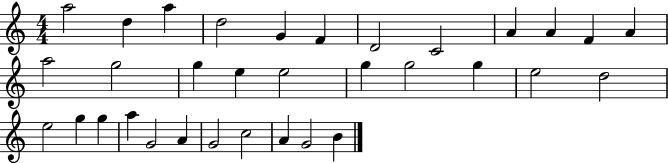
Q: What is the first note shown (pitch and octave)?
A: A5